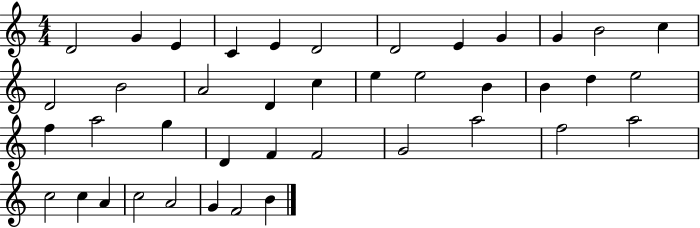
{
  \clef treble
  \numericTimeSignature
  \time 4/4
  \key c \major
  d'2 g'4 e'4 | c'4 e'4 d'2 | d'2 e'4 g'4 | g'4 b'2 c''4 | \break d'2 b'2 | a'2 d'4 c''4 | e''4 e''2 b'4 | b'4 d''4 e''2 | \break f''4 a''2 g''4 | d'4 f'4 f'2 | g'2 a''2 | f''2 a''2 | \break c''2 c''4 a'4 | c''2 a'2 | g'4 f'2 b'4 | \bar "|."
}